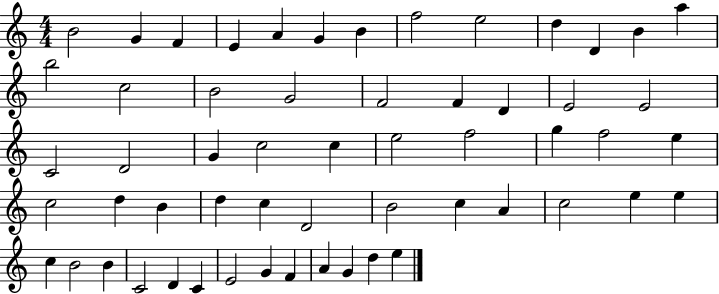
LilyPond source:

{
  \clef treble
  \numericTimeSignature
  \time 4/4
  \key c \major
  b'2 g'4 f'4 | e'4 a'4 g'4 b'4 | f''2 e''2 | d''4 d'4 b'4 a''4 | \break b''2 c''2 | b'2 g'2 | f'2 f'4 d'4 | e'2 e'2 | \break c'2 d'2 | g'4 c''2 c''4 | e''2 f''2 | g''4 f''2 e''4 | \break c''2 d''4 b'4 | d''4 c''4 d'2 | b'2 c''4 a'4 | c''2 e''4 e''4 | \break c''4 b'2 b'4 | c'2 d'4 c'4 | e'2 g'4 f'4 | a'4 g'4 d''4 e''4 | \break \bar "|."
}